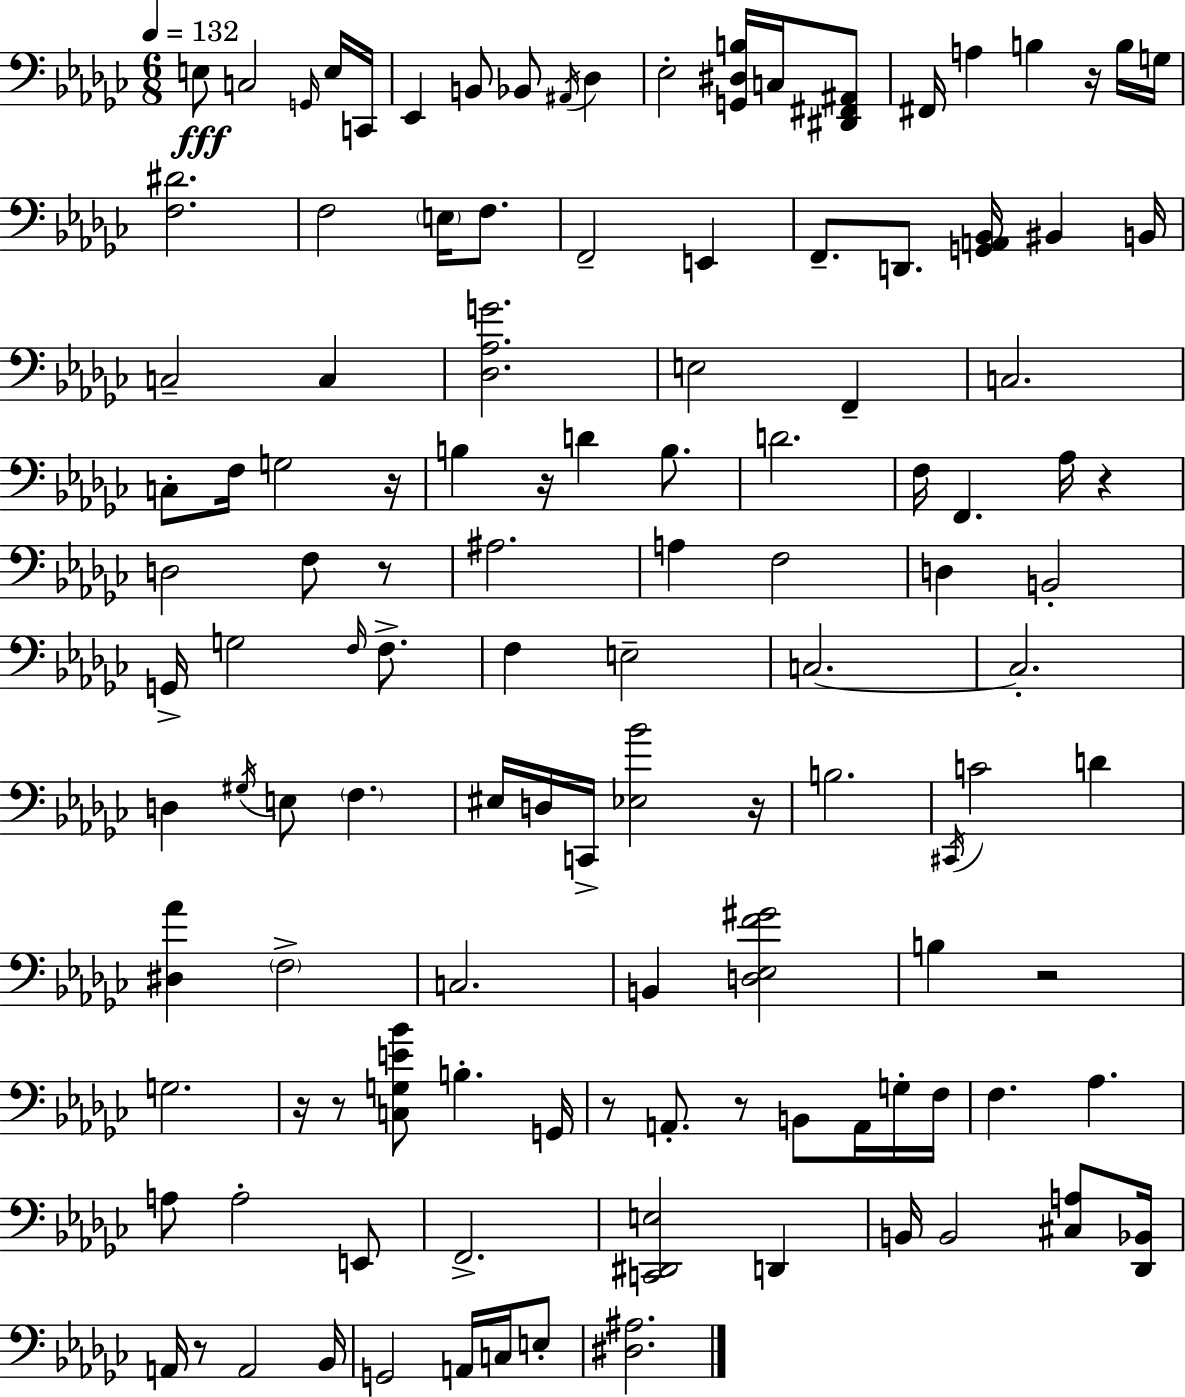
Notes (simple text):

E3/e C3/h {G2/s} E3/s C2/s Eb2/q B2/e Bb2/e {A#2/s} Db3/q Eb3/h [G2,D#3,B3]/s C3/s [D#2,F#2,A#2]/e F#2/s A3/q B3/q R/s B3/s G3/s [F3,D#4]/h. F3/h E3/s F3/e. F2/h E2/q F2/e. D2/e. [G2,A2,Bb2]/s B#2/q B2/s C3/h C3/q [Db3,Ab3,G4]/h. E3/h F2/q C3/h. C3/e F3/s G3/h R/s B3/q R/s D4/q B3/e. D4/h. F3/s F2/q. Ab3/s R/q D3/h F3/e R/e A#3/h. A3/q F3/h D3/q B2/h G2/s G3/h {F3/s} F3/e. F3/q E3/h C3/h. C3/h. D3/q {G#3/s} E3/e F3/q. E#3/s D3/s C2/s [Eb3,Bb4]/h R/s B3/h. {C#2/s} C4/h D4/q [D#3,Ab4]/q F3/h C3/h. B2/q [D3,Eb3,F4,G#4]/h B3/q R/h G3/h. R/s R/e [C3,G3,E4,Bb4]/e B3/q. G2/s R/e A2/e. R/e B2/e A2/s G3/s F3/s F3/q. Ab3/q. A3/e A3/h E2/e F2/h. [C2,D#2,E3]/h D2/q B2/s B2/h [C#3,A3]/e [Db2,Bb2]/s A2/s R/e A2/h Bb2/s G2/h A2/s C3/s E3/e [D#3,A#3]/h.